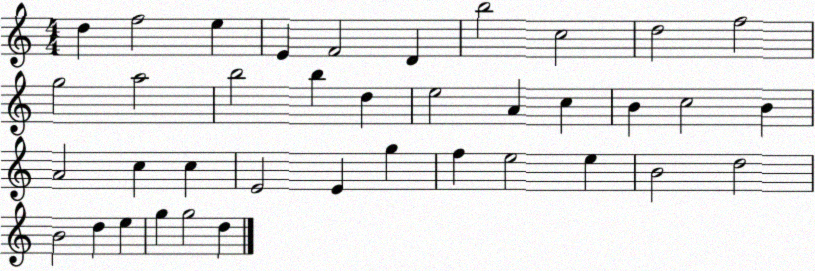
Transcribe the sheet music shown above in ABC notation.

X:1
T:
M:4/4
L:1/8
K:C
d2 f4 e2 | E2 F4 D2 | b4 c4 | d4 f4 |
g4 a4 | b4 b2 d2 | e4 A2 c2 | B2 c4 B2 |
A4 c2 c2 | E4 E2 g2 | f2 e4 e2 | B4 d4 |
B4 d2 e2 | g2 g4 d2 |]